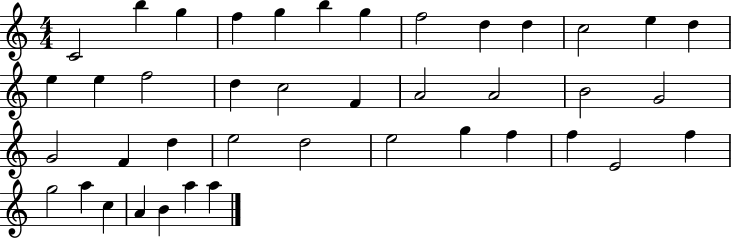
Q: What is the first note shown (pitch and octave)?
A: C4